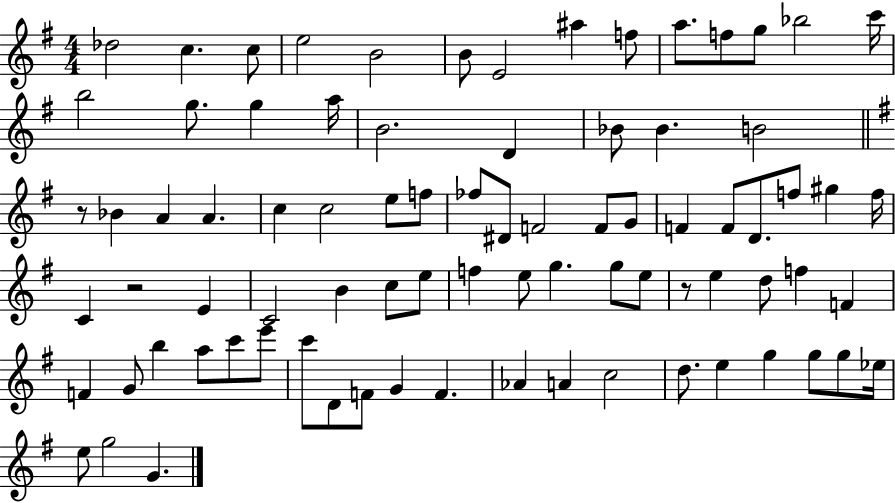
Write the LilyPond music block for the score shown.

{
  \clef treble
  \numericTimeSignature
  \time 4/4
  \key g \major
  des''2 c''4. c''8 | e''2 b'2 | b'8 e'2 ais''4 f''8 | a''8. f''8 g''8 bes''2 c'''16 | \break b''2 g''8. g''4 a''16 | b'2. d'4 | bes'8 bes'4. b'2 | \bar "||" \break \key g \major r8 bes'4 a'4 a'4. | c''4 c''2 e''8 f''8 | fes''8 dis'8 f'2 f'8 g'8 | f'4 f'8 d'8. f''8 gis''4 f''16 | \break c'4 r2 e'4 | c'2 b'4 c''8 e''8 | f''4 e''8 g''4. g''8 e''8 | r8 e''4 d''8 f''4 f'4 | \break f'4 g'8 b''4 a''8 c'''8 e'''8 | c'''8 d'8 f'8 g'4 f'4. | aes'4 a'4 c''2 | d''8. e''4 g''4 g''8 g''8 ees''16 | \break e''8 g''2 g'4. | \bar "|."
}